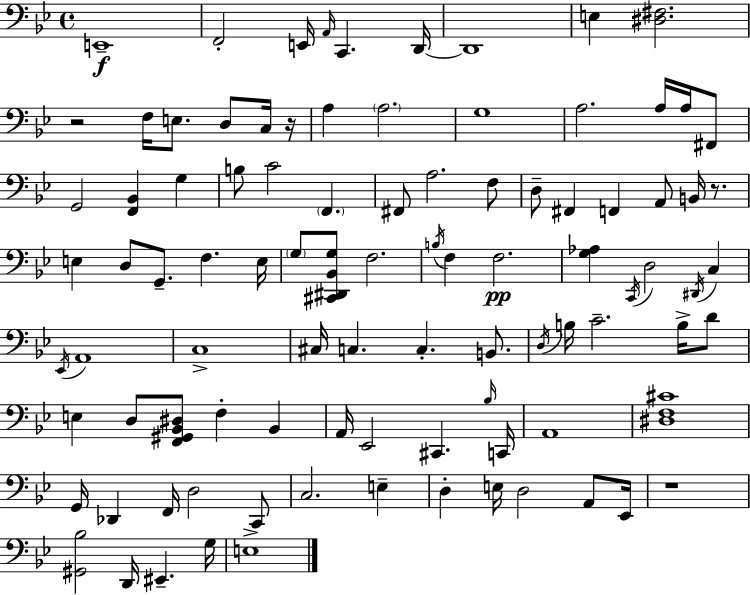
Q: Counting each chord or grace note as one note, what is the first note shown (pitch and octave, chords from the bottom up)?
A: E2